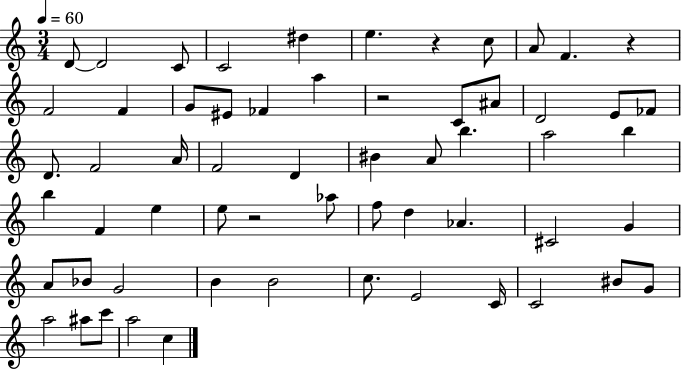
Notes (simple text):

D4/e D4/h C4/e C4/h D#5/q E5/q. R/q C5/e A4/e F4/q. R/q F4/h F4/q G4/e E#4/e Fb4/q A5/q R/h C4/e A#4/e D4/h E4/e Fb4/e D4/e. F4/h A4/s F4/h D4/q B#4/q A4/e B5/q. A5/h B5/q B5/q F4/q E5/q E5/e R/h Ab5/e F5/e D5/q Ab4/q. C#4/h G4/q A4/e Bb4/e G4/h B4/q B4/h C5/e. E4/h C4/s C4/h B#4/e G4/e A5/h A#5/e C6/e A5/h C5/q